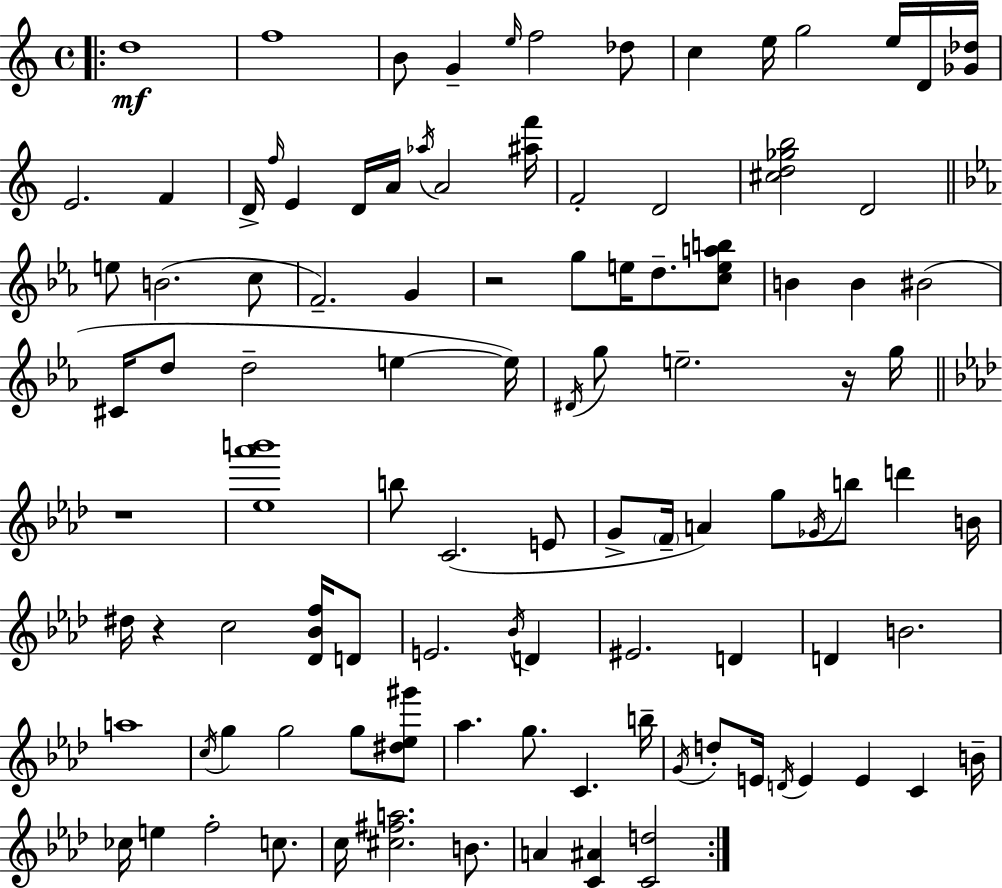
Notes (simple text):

D5/w F5/w B4/e G4/q {E5/s} F5/h Db5/e C5/q E5/s G5/h E5/s D4/s [Gb4,Db5]/s E4/h. F4/q D4/s {F5/s} E4/q D4/s A4/s {Ab5/s} A4/h [A#5,F6]/s F4/h D4/h [C#5,D5,Gb5,B5]/h D4/h E5/e B4/h. C5/e F4/h. G4/q R/h G5/e E5/s D5/e. [C5,E5,A5,B5]/e B4/q B4/q B#4/h C#4/s D5/e D5/h E5/q E5/s {D#4/s} G5/e E5/h. R/s G5/s R/w [Eb5,Ab6,B6]/w B5/e C4/h. E4/e G4/e F4/s A4/q G5/e {Gb4/s} B5/e D6/q B4/s D#5/s R/q C5/h [Db4,Bb4,F5]/s D4/e E4/h. {Bb4/s} D4/q E#4/h. D4/q D4/q B4/h. A5/w {C5/s} G5/q G5/h G5/e [D#5,Eb5,G#6]/e Ab5/q. G5/e. C4/q. B5/s {G4/s} D5/e E4/s {D4/s} E4/q E4/q C4/q B4/s Cb5/s E5/q F5/h C5/e. C5/s [C#5,F#5,A5]/h. B4/e. A4/q [C4,A#4]/q [C4,D5]/h